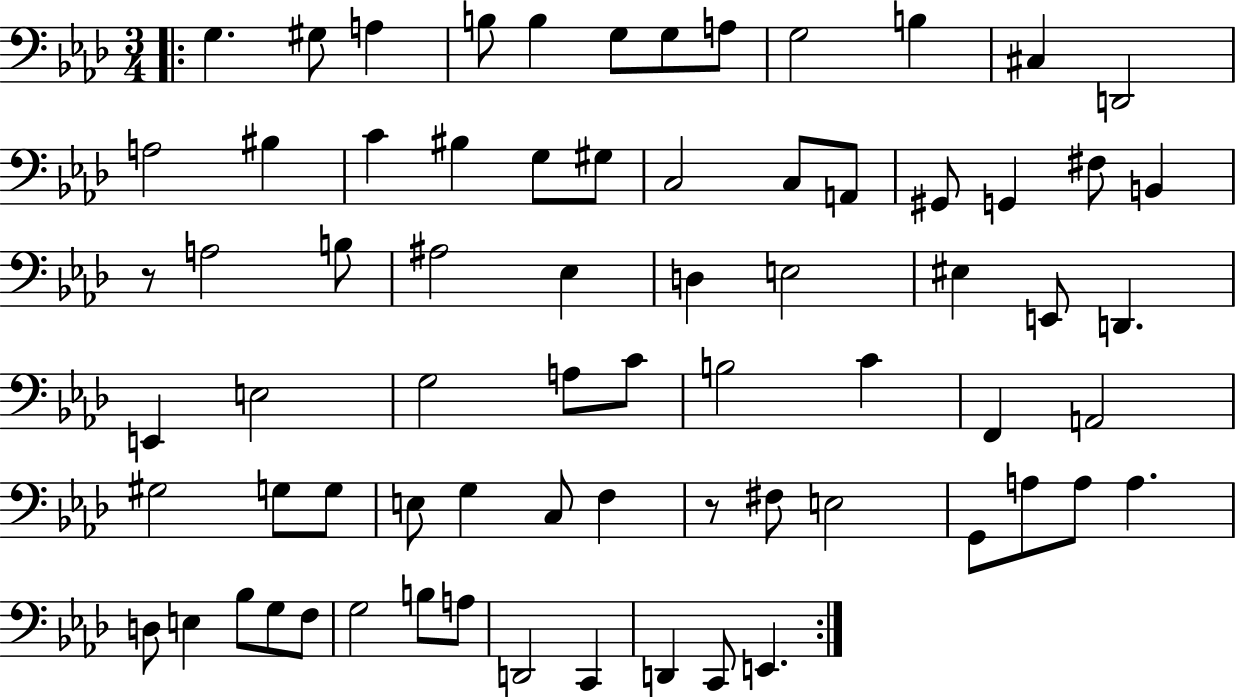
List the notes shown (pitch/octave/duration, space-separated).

G3/q. G#3/e A3/q B3/e B3/q G3/e G3/e A3/e G3/h B3/q C#3/q D2/h A3/h B#3/q C4/q B#3/q G3/e G#3/e C3/h C3/e A2/e G#2/e G2/q F#3/e B2/q R/e A3/h B3/e A#3/h Eb3/q D3/q E3/h E#3/q E2/e D2/q. E2/q E3/h G3/h A3/e C4/e B3/h C4/q F2/q A2/h G#3/h G3/e G3/e E3/e G3/q C3/e F3/q R/e F#3/e E3/h G2/e A3/e A3/e A3/q. D3/e E3/q Bb3/e G3/e F3/e G3/h B3/e A3/e D2/h C2/q D2/q C2/e E2/q.